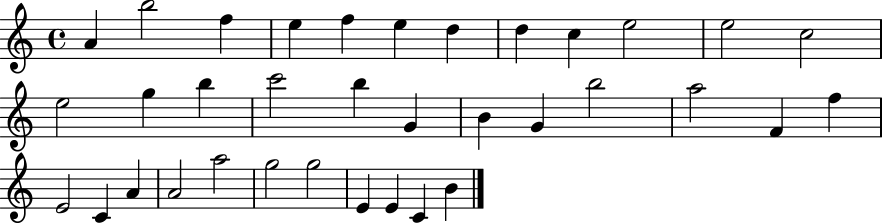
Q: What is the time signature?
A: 4/4